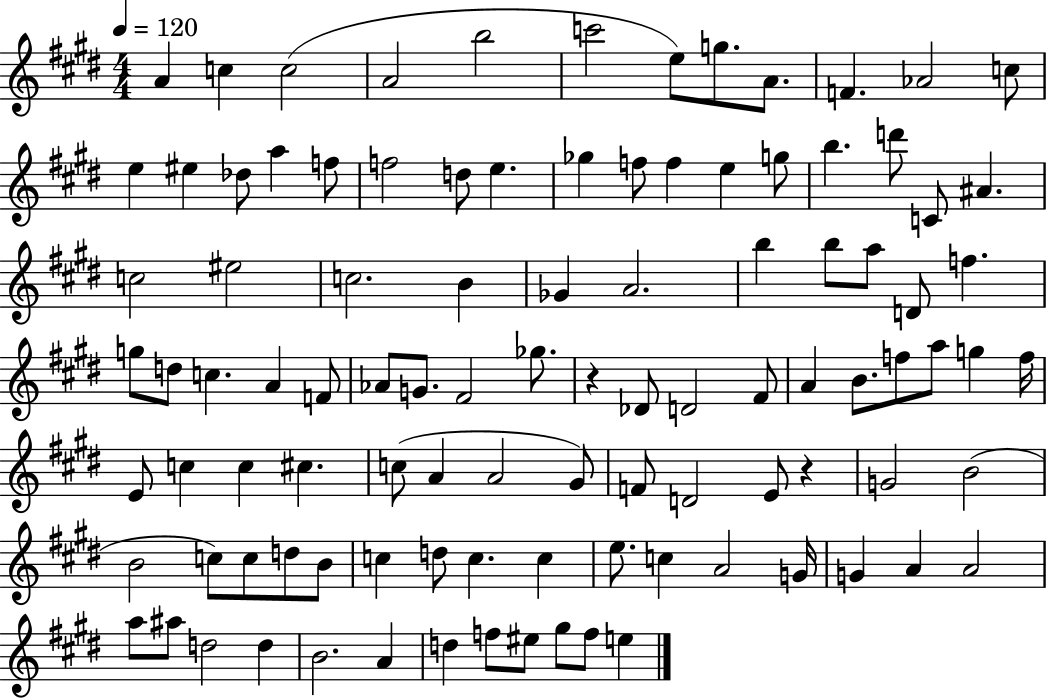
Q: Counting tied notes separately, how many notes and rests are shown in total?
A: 101